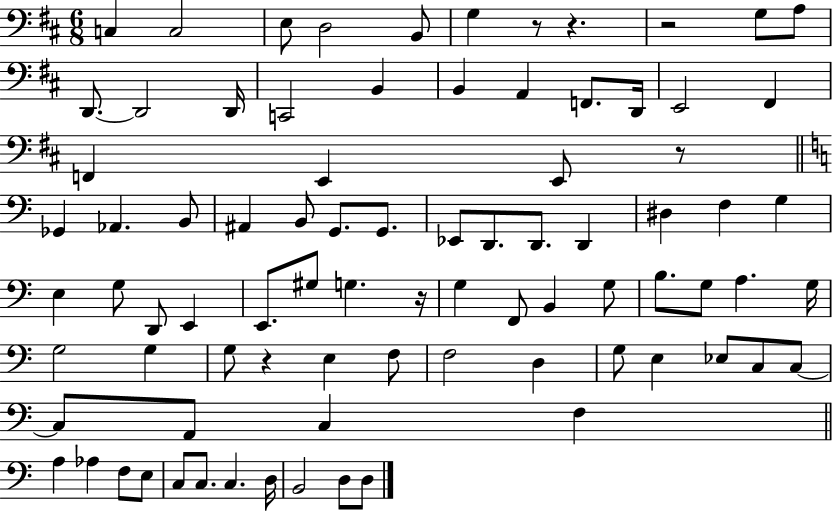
{
  \clef bass
  \numericTimeSignature
  \time 6/8
  \key d \major
  c4 c2 | e8 d2 b,8 | g4 r8 r4. | r2 g8 a8 | \break d,8.~ d,2 d,16 | c,2 b,4 | b,4 a,4 f,8. d,16 | e,2 fis,4 | \break f,4 e,4 e,8 r8 | \bar "||" \break \key c \major ges,4 aes,4. b,8 | ais,4 b,8 g,8. g,8. | ees,8 d,8. d,8. d,4 | dis4 f4 g4 | \break e4 g8 d,8 e,4 | e,8. gis8 g4. r16 | g4 f,8 b,4 g8 | b8. g8 a4. g16 | \break g2 g4 | g8 r4 e4 f8 | f2 d4 | g8 e4 ees8 c8 c8~ | \break c8 a,8 c4 f4 | \bar "||" \break \key a \minor a4 aes4 f8 e8 | c8 c8. c4. d16 | b,2 d8 d8 | \bar "|."
}